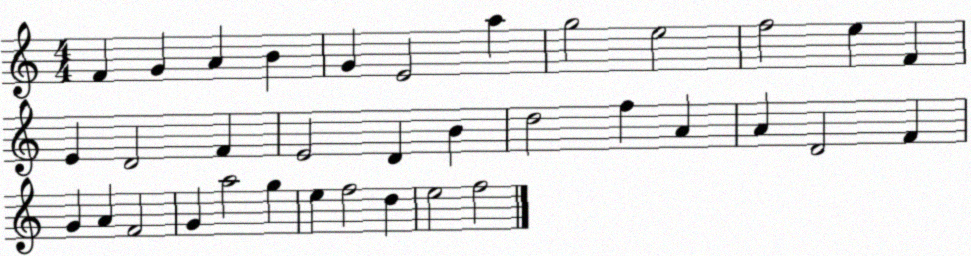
X:1
T:
M:4/4
L:1/8
K:C
F2 G2 A2 B2 | G2 E4 a2 | g4 e4 | f4 e2 F2 |
E2 D4 F2 | E4 D2 B2 | d4 f2 A2 | A2 D4 F2 |
G2 A2 F4 | G2 a4 g2 | e2 f4 d2 | e4 f4 |]